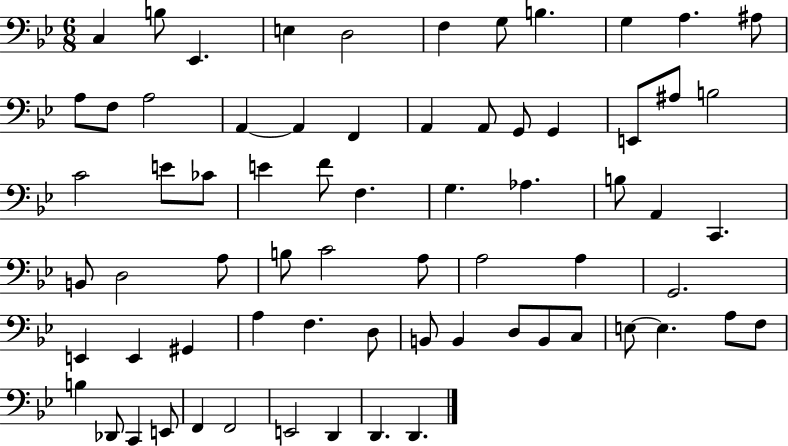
X:1
T:
M:6/8
L:1/8
K:Bb clef=bass
C,2 =B, E,,3 | =E,2 D,4 | F,2 G, =B,3 | G,2 A,3 ^A, |
A, F, A,4 | A,,2- A,,2 F,,2 | A,,2 A,, G,, G,,2 | =E,, ^A, =B,4 |
C4 =E _C | =E2 F F,3 | G,3 _A,3 | =B, A,,2 C,,3 |
=B,, D,4 A, | =B, C4 A, | A,4 A,2 | G,,6 |
=E,,2 =E,,2 ^G,,2 | A,2 F,3 D, | =B,, =B,,2 D, =B,, C, | =E,- =E,3 A, F, |
=B,2 _D,, C,,2 =E,, | F,,2 F,,4 | =E,,4 D,,2 | D,,3 D,,3 |]